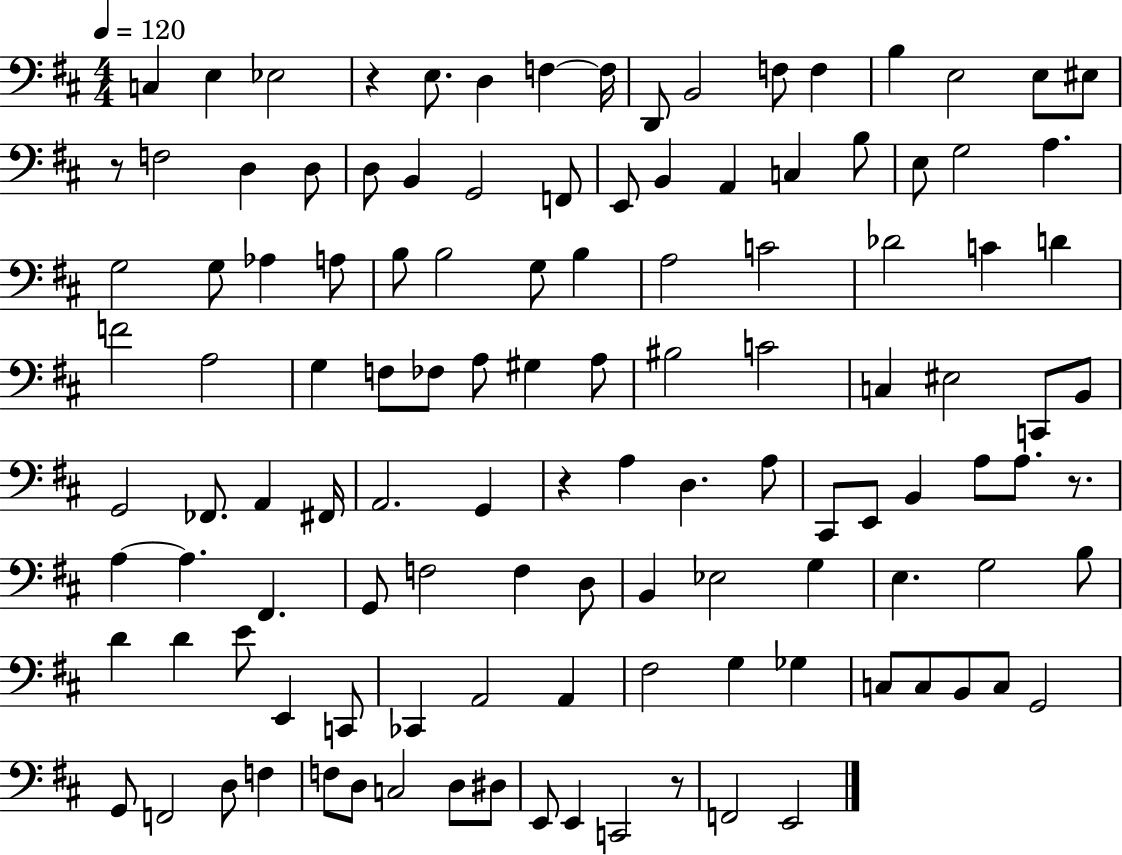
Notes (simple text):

C3/q E3/q Eb3/h R/q E3/e. D3/q F3/q F3/s D2/e B2/h F3/e F3/q B3/q E3/h E3/e E#3/e R/e F3/h D3/q D3/e D3/e B2/q G2/h F2/e E2/e B2/q A2/q C3/q B3/e E3/e G3/h A3/q. G3/h G3/e Ab3/q A3/e B3/e B3/h G3/e B3/q A3/h C4/h Db4/h C4/q D4/q F4/h A3/h G3/q F3/e Fb3/e A3/e G#3/q A3/e B#3/h C4/h C3/q E#3/h C2/e B2/e G2/h Fb2/e. A2/q F#2/s A2/h. G2/q R/q A3/q D3/q. A3/e C#2/e E2/e B2/q A3/e A3/e. R/e. A3/q A3/q. F#2/q. G2/e F3/h F3/q D3/e B2/q Eb3/h G3/q E3/q. G3/h B3/e D4/q D4/q E4/e E2/q C2/e Cb2/q A2/h A2/q F#3/h G3/q Gb3/q C3/e C3/e B2/e C3/e G2/h G2/e F2/h D3/e F3/q F3/e D3/e C3/h D3/e D#3/e E2/e E2/q C2/h R/e F2/h E2/h